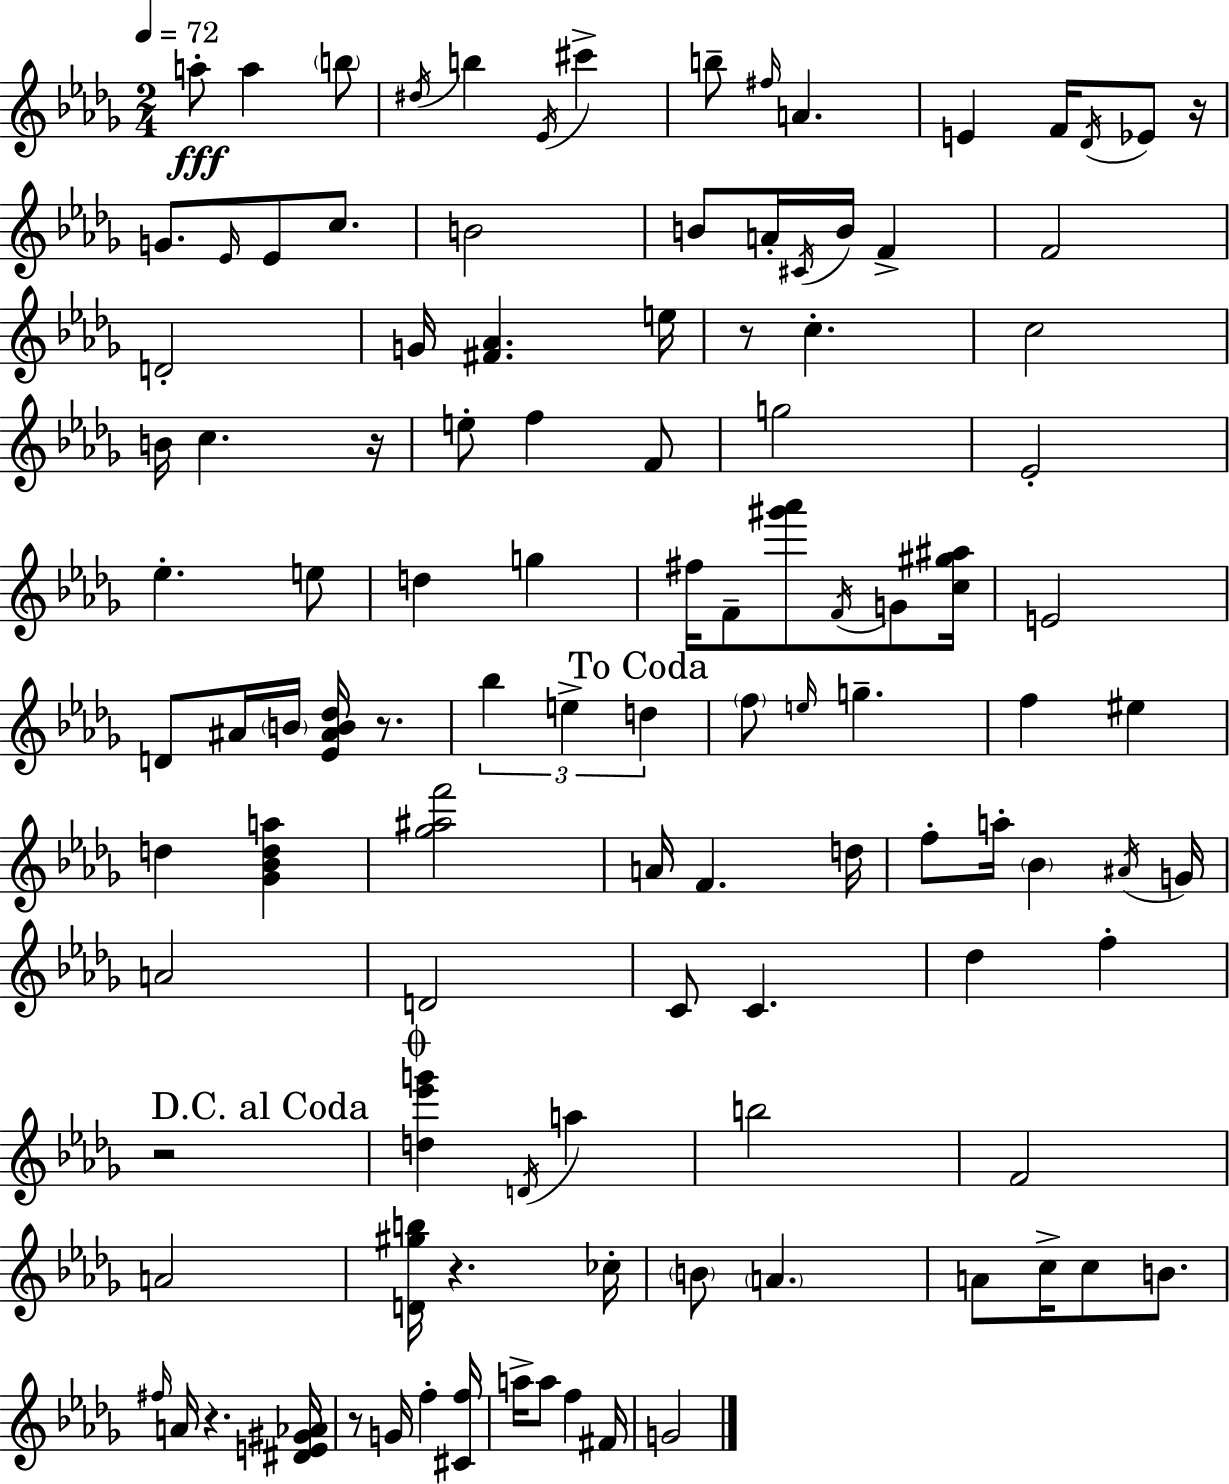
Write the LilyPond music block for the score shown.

{
  \clef treble
  \numericTimeSignature
  \time 2/4
  \key bes \minor
  \tempo 4 = 72
  a''8-.\fff a''4 \parenthesize b''8 | \acciaccatura { dis''16 } b''4 \acciaccatura { ees'16 } cis'''4-> | b''8-- \grace { fis''16 } a'4. | e'4 f'16 \acciaccatura { des'16 } ees'8 r16 | \break g'8. \grace { ees'16 } ees'8 c''8. | b'2 | b'8 a'16-. \acciaccatura { cis'16 } b'16 f'4-> | f'2 | \break d'2-. | g'16 <fis' aes'>4. e''16 | r8 c''4.-. | c''2 | \break b'16 c''4. r16 | e''8-. f''4 f'8 | g''2 | ees'2-. | \break ees''4.-. e''8 | d''4 g''4 | fis''16 f'8-- <gis''' aes'''>8 \acciaccatura { f'16 } g'8 <c'' gis'' ais''>16 | e'2 | \break d'8 ais'16 \parenthesize b'16 <ees' ais' b' des''>16 r8. | \tuplet 3/2 { bes''4 e''4-> d''4 } | \once \override Score.RehearsalMark.break-visibility = #begin-of-line-invisible \once \override Score.RehearsalMark.self-alignment-X = #RIGHT \mark "To Coda" \parenthesize f''8 \grace { e''16 } g''4.-- | f''4 eis''4 | \break d''4 <ges' bes' d'' a''>4 | <ges'' ais'' f'''>2 | a'16 f'4. d''16 | f''8-. a''16-. \parenthesize bes'4 \acciaccatura { ais'16 } g'16 | \break a'2 | d'2 | c'8 c'4. | des''4 f''4-. | \break r2 | \once \override Score.RehearsalMark.break-visibility = #begin-of-line-invisible \once \override Score.RehearsalMark.self-alignment-X = #RIGHT \mark "D.C. al Coda" <>^\markup { \musicglyph "scripts.coda" } <d'' ees''' g'''>4 \acciaccatura { d'16 } a''4 | b''2 | f'2 | \break a'2 | <d' gis'' b''>16 r4. ces''16-. | \parenthesize b'8 \parenthesize a'4. | a'8 c''16-> c''8 b'8. | \break \grace { fis''16 } a'16 r4. <dis' e' gis' aes'>16 | r8 g'16 f''4-. <cis' f''>16 | a''16-> a''8 f''4 fis'16 | g'2 | \break \bar "|."
}